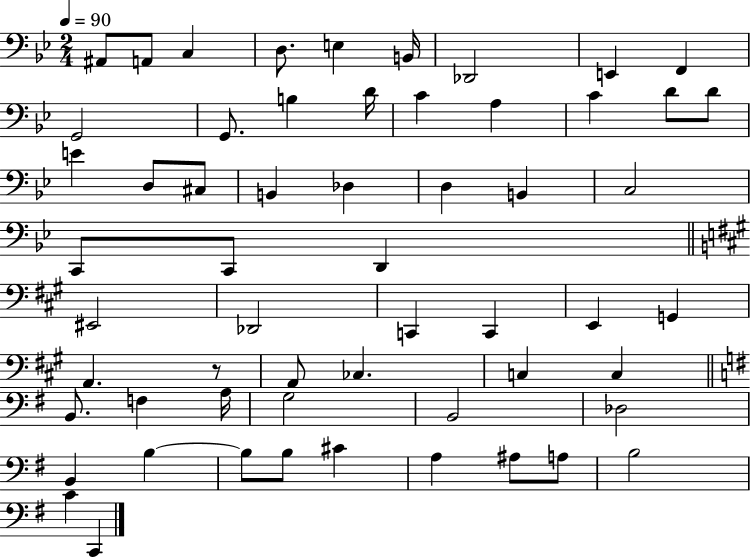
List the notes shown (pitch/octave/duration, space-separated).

A#2/e A2/e C3/q D3/e. E3/q B2/s Db2/h E2/q F2/q G2/h G2/e. B3/q D4/s C4/q A3/q C4/q D4/e D4/e E4/q D3/e C#3/e B2/q Db3/q D3/q B2/q C3/h C2/e C2/e D2/q E#2/h Db2/h C2/q C2/q E2/q G2/q A2/q. R/e A2/e Cb3/q. C3/q C3/q B2/e. F3/q A3/s G3/h B2/h Db3/h B2/q B3/q B3/e B3/e C#4/q A3/q A#3/e A3/e B3/h C4/q C2/q